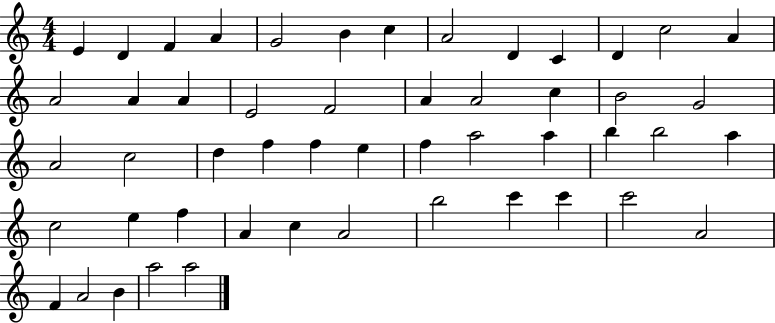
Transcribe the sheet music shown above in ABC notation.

X:1
T:
M:4/4
L:1/8
K:C
E2 D2 F2 A2 | G4 B2 c2 | A4 D2 C2 | D2 c4 A2 |
A4 A2 A2 | E4 F4 | A2 A4 c2 | B4 G4 |
A4 c4 | d2 f2 f2 e2 | f2 a4 a2 | b2 b4 a2 |
c4 e2 f2 | A2 c2 A4 | b4 c'2 c'2 | c'4 A4 |
F2 A4 B2 | a4 a4 |]